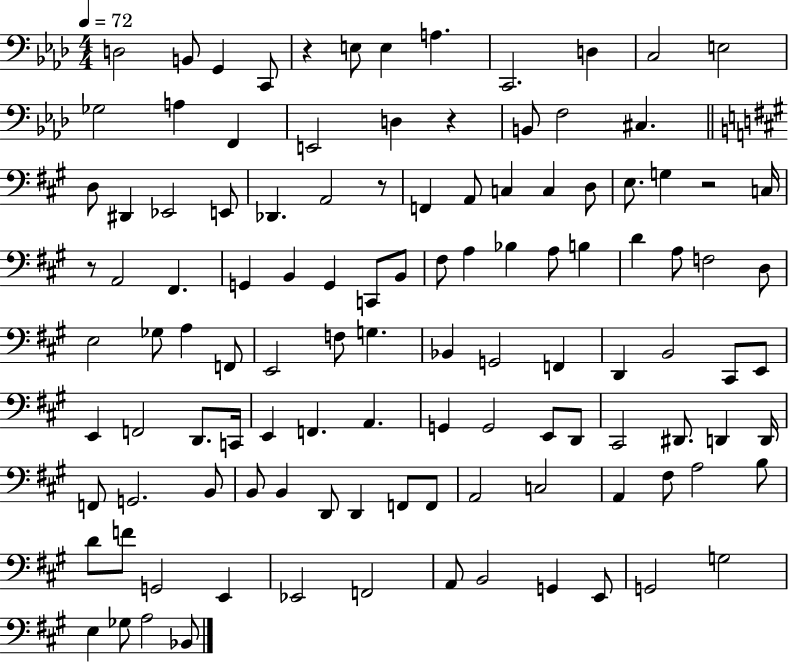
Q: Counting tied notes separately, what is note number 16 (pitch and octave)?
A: D3